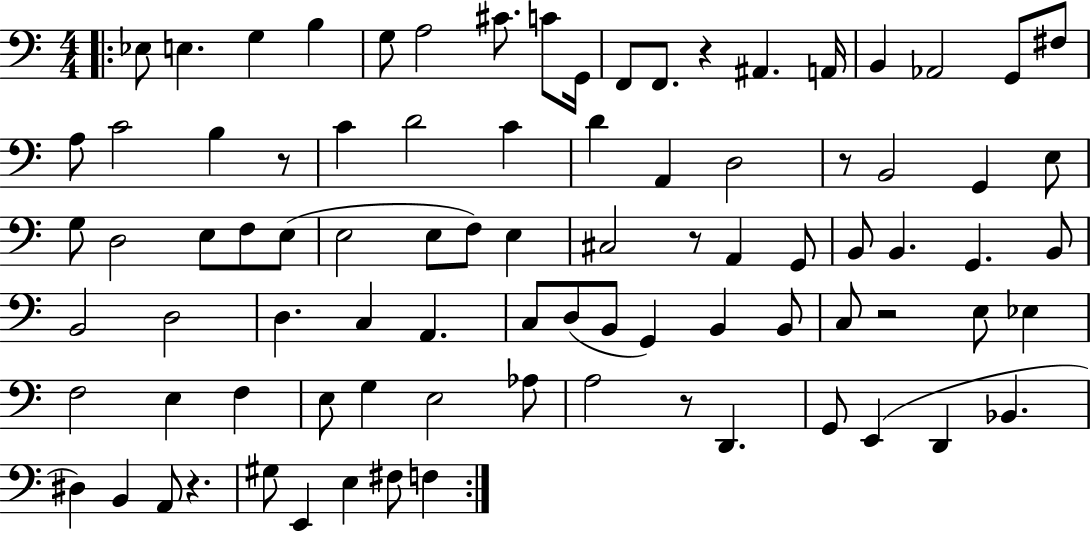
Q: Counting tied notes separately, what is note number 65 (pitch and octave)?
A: E3